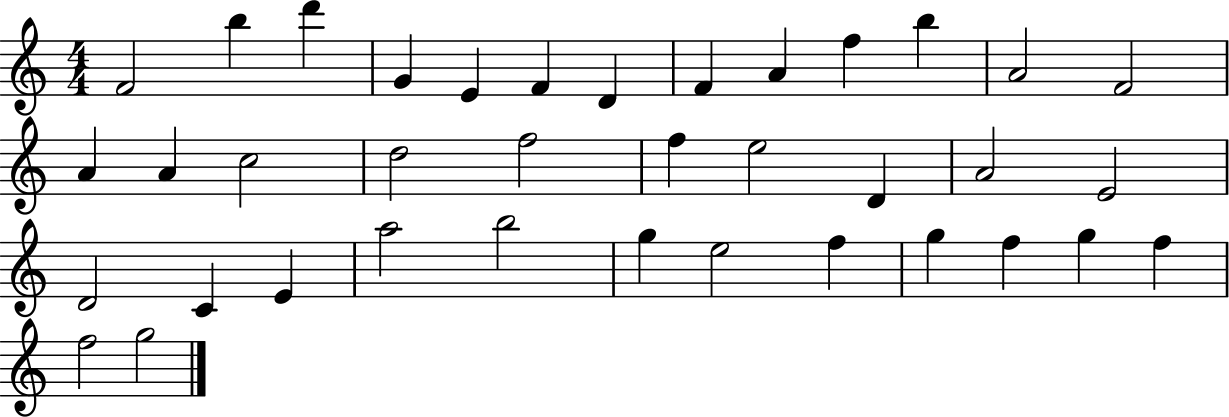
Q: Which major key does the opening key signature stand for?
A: C major